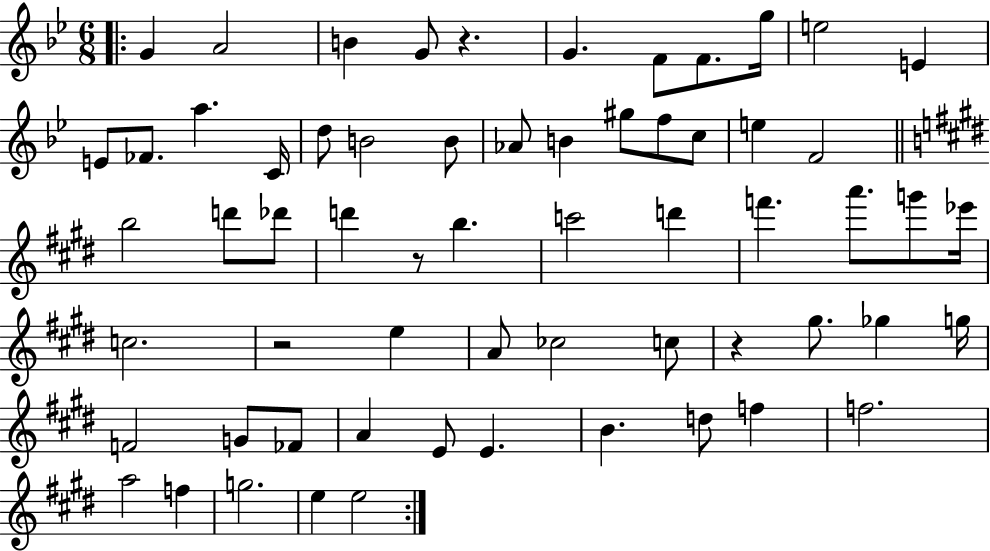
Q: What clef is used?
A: treble